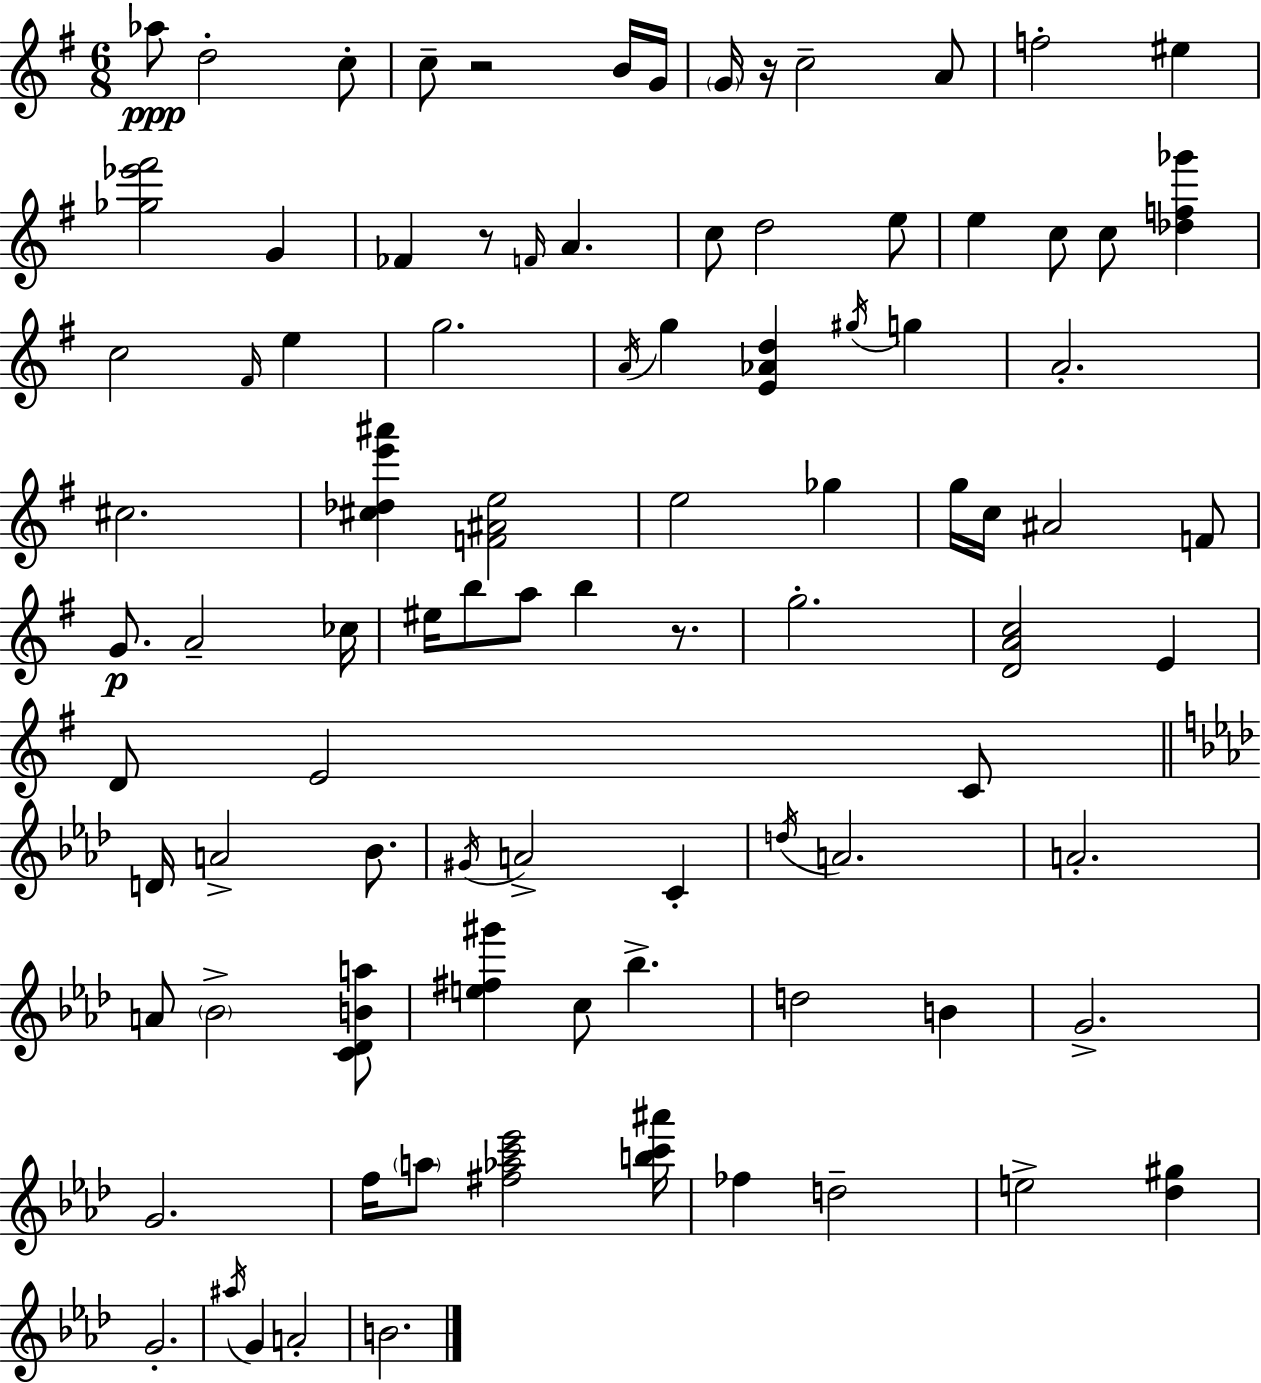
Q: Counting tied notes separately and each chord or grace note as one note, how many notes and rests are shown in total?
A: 91